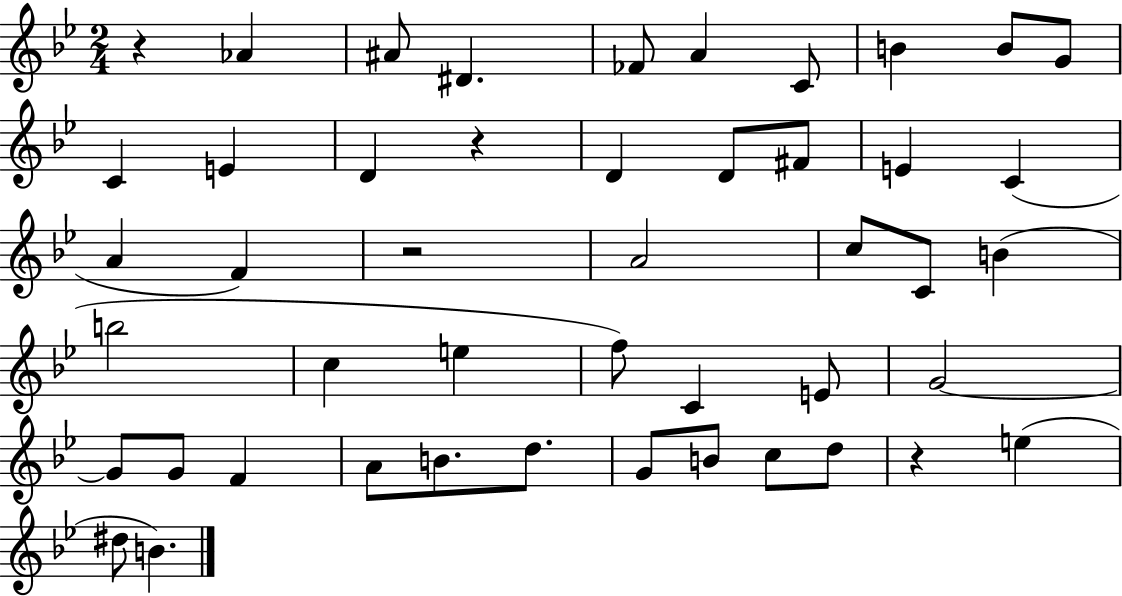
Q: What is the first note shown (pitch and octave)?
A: Ab4